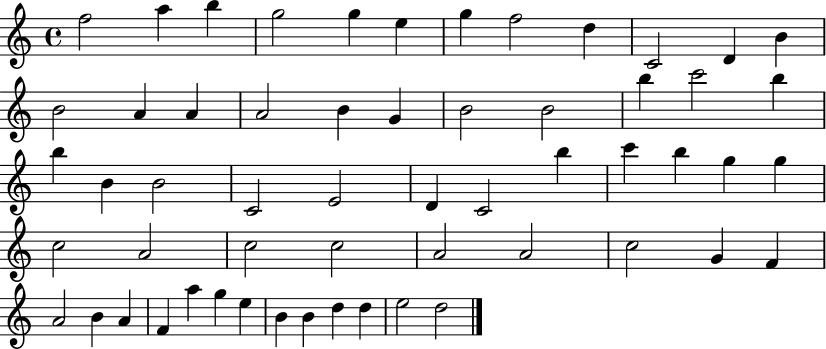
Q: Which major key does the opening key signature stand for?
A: C major